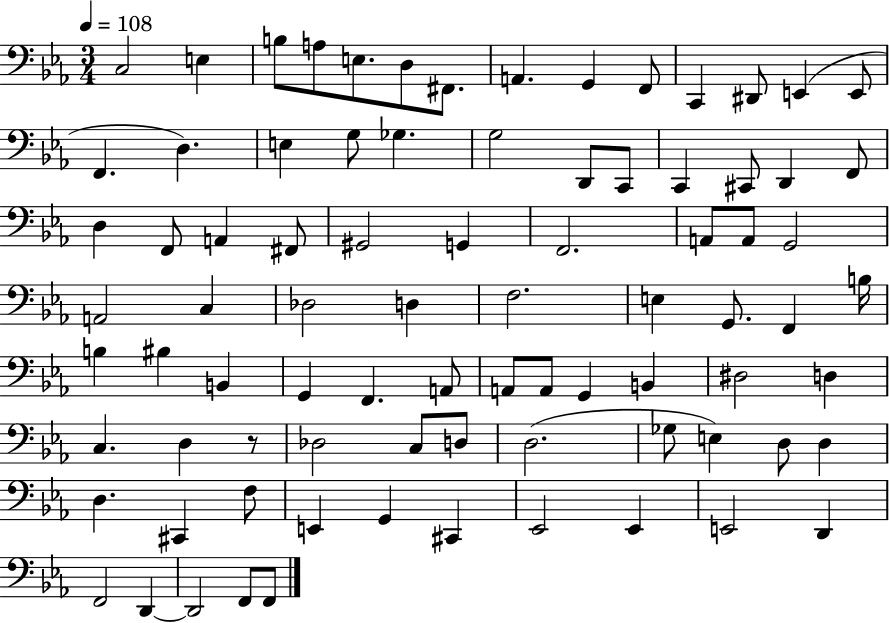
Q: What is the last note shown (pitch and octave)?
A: F2